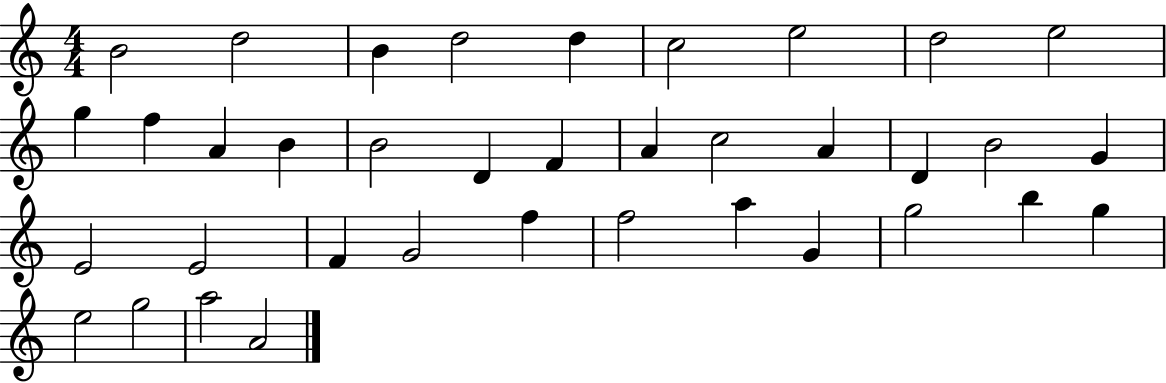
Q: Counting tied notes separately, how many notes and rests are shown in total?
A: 37